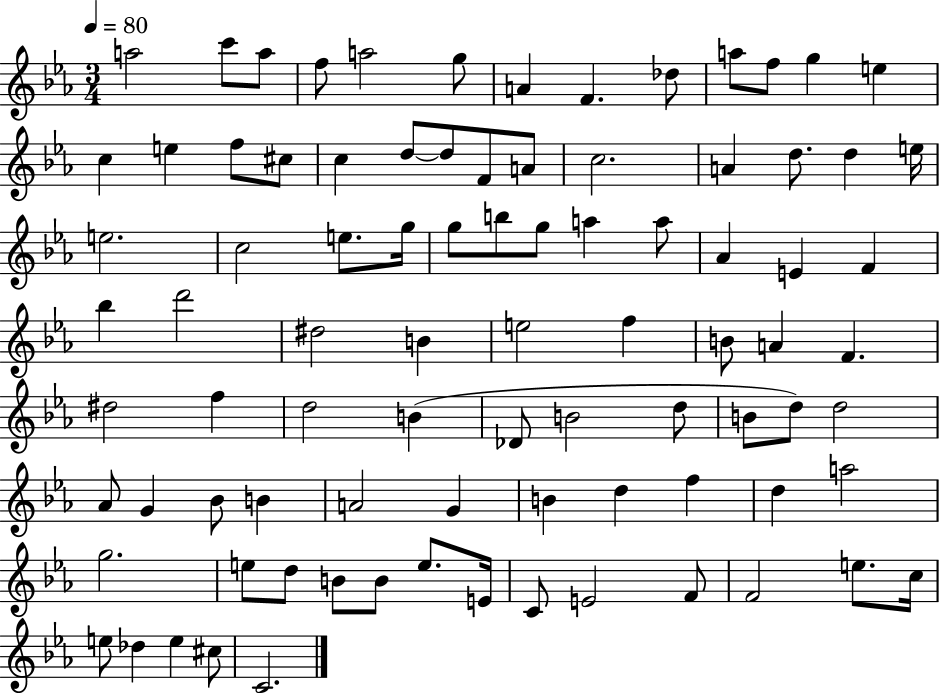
{
  \clef treble
  \numericTimeSignature
  \time 3/4
  \key ees \major
  \tempo 4 = 80
  a''2 c'''8 a''8 | f''8 a''2 g''8 | a'4 f'4. des''8 | a''8 f''8 g''4 e''4 | \break c''4 e''4 f''8 cis''8 | c''4 d''8~ d''8 f'8 a'8 | c''2. | a'4 d''8. d''4 e''16 | \break e''2. | c''2 e''8. g''16 | g''8 b''8 g''8 a''4 a''8 | aes'4 e'4 f'4 | \break bes''4 d'''2 | dis''2 b'4 | e''2 f''4 | b'8 a'4 f'4. | \break dis''2 f''4 | d''2 b'4( | des'8 b'2 d''8 | b'8 d''8) d''2 | \break aes'8 g'4 bes'8 b'4 | a'2 g'4 | b'4 d''4 f''4 | d''4 a''2 | \break g''2. | e''8 d''8 b'8 b'8 e''8. e'16 | c'8 e'2 f'8 | f'2 e''8. c''16 | \break e''8 des''4 e''4 cis''8 | c'2. | \bar "|."
}